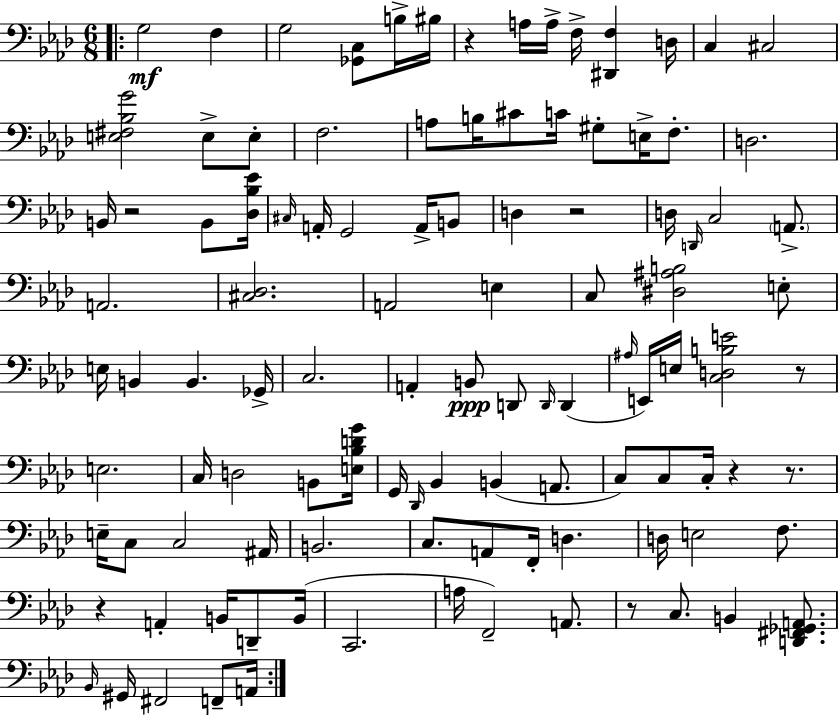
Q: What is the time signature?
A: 6/8